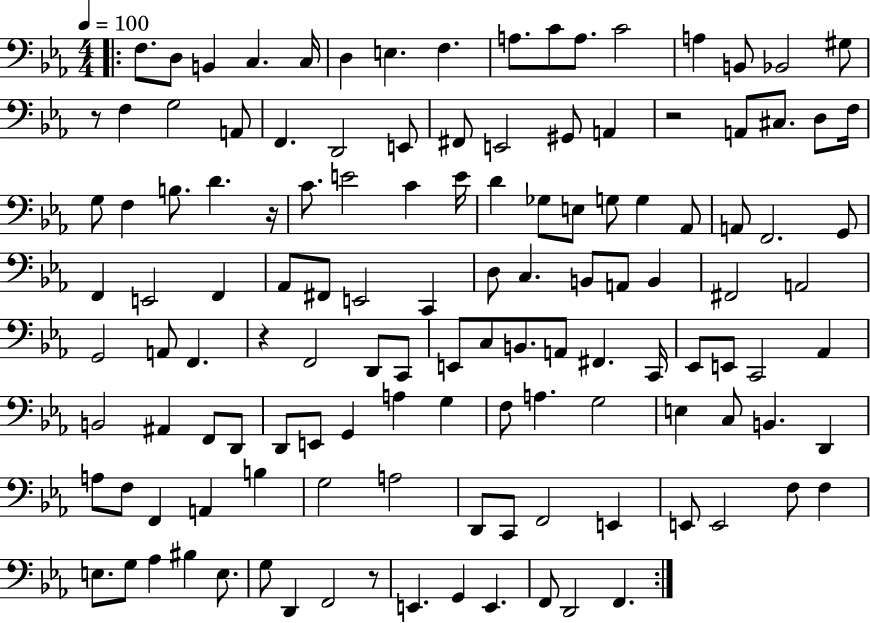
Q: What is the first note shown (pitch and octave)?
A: F3